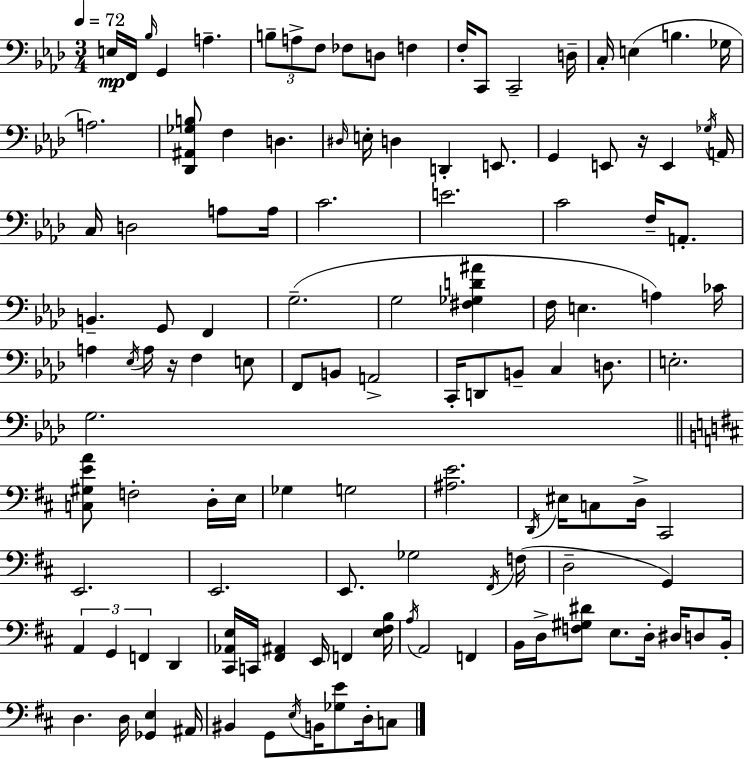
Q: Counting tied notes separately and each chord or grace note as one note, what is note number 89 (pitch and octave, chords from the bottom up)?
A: G2